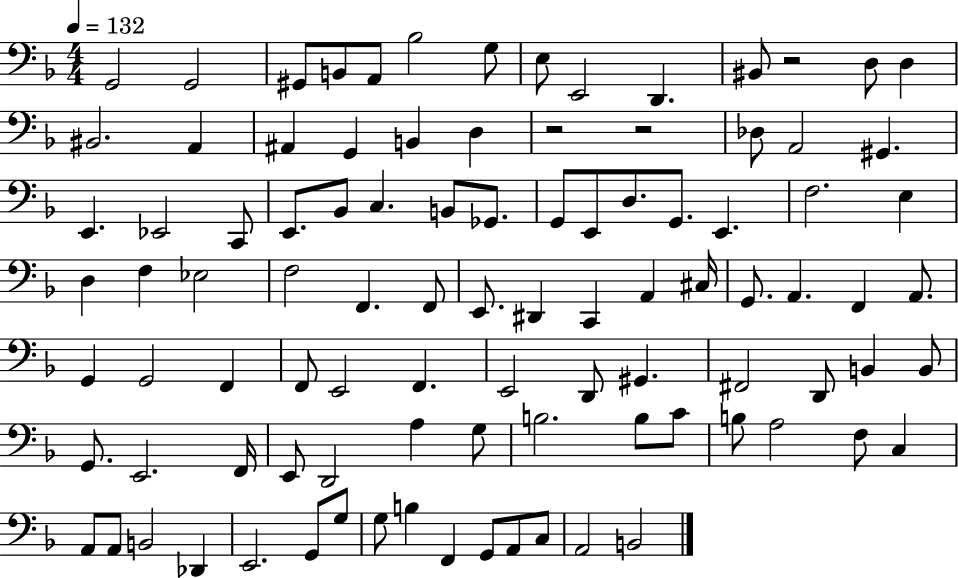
G2/h G2/h G#2/e B2/e A2/e Bb3/h G3/e E3/e E2/h D2/q. B#2/e R/h D3/e D3/q B#2/h. A2/q A#2/q G2/q B2/q D3/q R/h R/h Db3/e A2/h G#2/q. E2/q. Eb2/h C2/e E2/e. Bb2/e C3/q. B2/e Gb2/e. G2/e E2/e D3/e. G2/e. E2/q. F3/h. E3/q D3/q F3/q Eb3/h F3/h F2/q. F2/e E2/e. D#2/q C2/q A2/q C#3/s G2/e. A2/q. F2/q A2/e. G2/q G2/h F2/q F2/e E2/h F2/q. E2/h D2/e G#2/q. F#2/h D2/e B2/q B2/e G2/e. E2/h. F2/s E2/e D2/h A3/q G3/e B3/h. B3/e C4/e B3/e A3/h F3/e C3/q A2/e A2/e B2/h Db2/q E2/h. G2/e G3/e G3/e B3/q F2/q G2/e A2/e C3/e A2/h B2/h